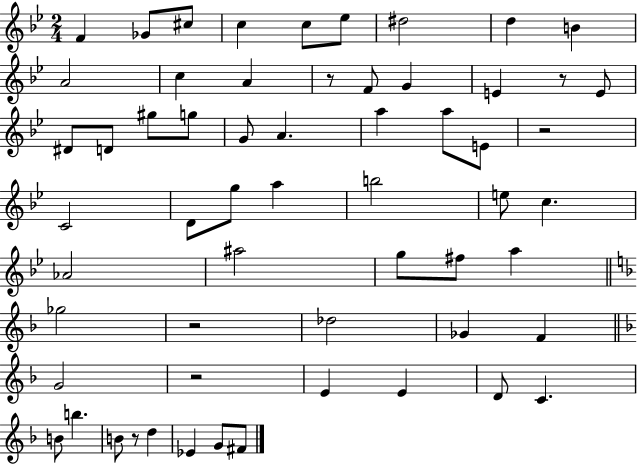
F4/q Gb4/e C#5/e C5/q C5/e Eb5/e D#5/h D5/q B4/q A4/h C5/q A4/q R/e F4/e G4/q E4/q R/e E4/e D#4/e D4/e G#5/e G5/e G4/e A4/q. A5/q A5/e E4/e R/h C4/h D4/e G5/e A5/q B5/h E5/e C5/q. Ab4/h A#5/h G5/e F#5/e A5/q Gb5/h R/h Db5/h Gb4/q F4/q G4/h R/h E4/q E4/q D4/e C4/q. B4/e B5/q. B4/e R/e D5/q Eb4/q G4/e F#4/e